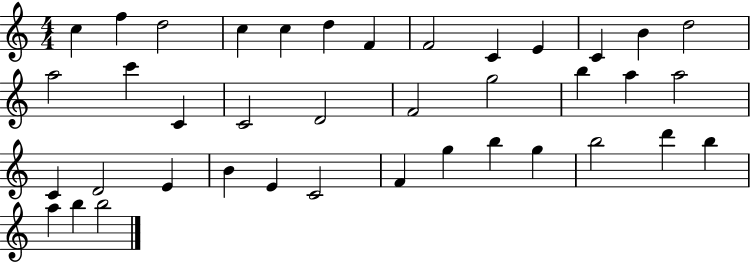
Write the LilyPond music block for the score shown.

{
  \clef treble
  \numericTimeSignature
  \time 4/4
  \key c \major
  c''4 f''4 d''2 | c''4 c''4 d''4 f'4 | f'2 c'4 e'4 | c'4 b'4 d''2 | \break a''2 c'''4 c'4 | c'2 d'2 | f'2 g''2 | b''4 a''4 a''2 | \break c'4 d'2 e'4 | b'4 e'4 c'2 | f'4 g''4 b''4 g''4 | b''2 d'''4 b''4 | \break a''4 b''4 b''2 | \bar "|."
}